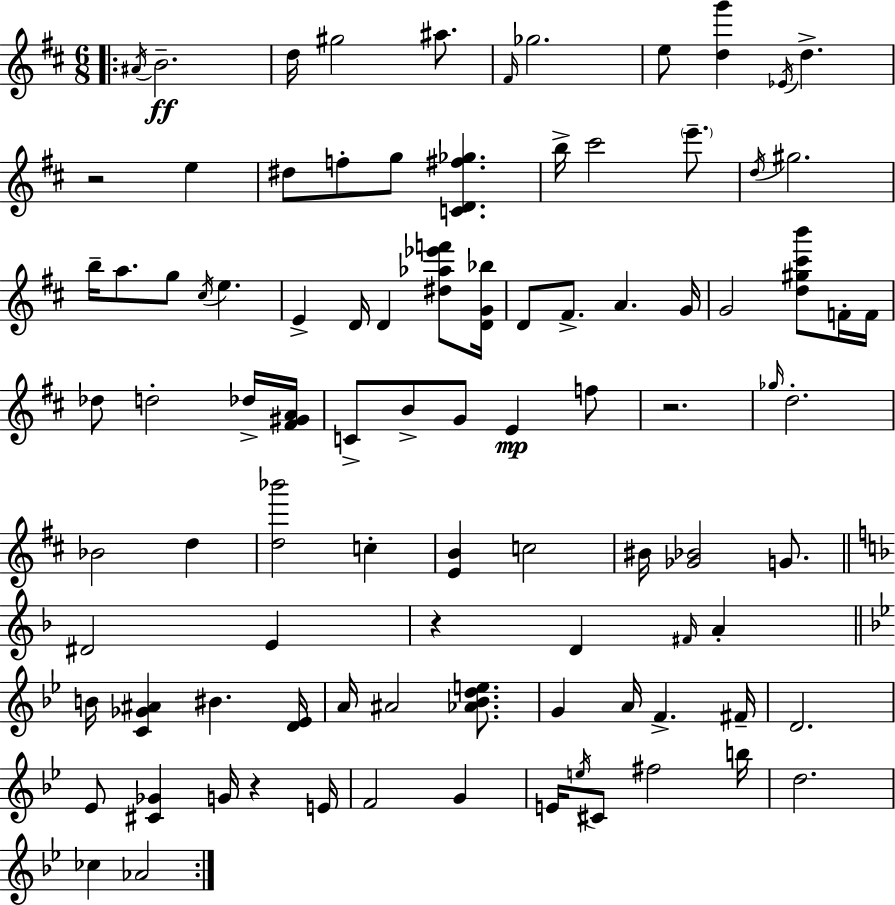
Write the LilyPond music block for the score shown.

{
  \clef treble
  \numericTimeSignature
  \time 6/8
  \key d \major
  \repeat volta 2 { \bar ".|:" \acciaccatura { ais'16 }\ff b'2.-- | d''16 gis''2 ais''8. | \grace { fis'16 } ges''2. | e''8 <d'' g'''>4 \acciaccatura { ees'16 } d''4.-> | \break r2 e''4 | dis''8 f''8-. g''8 <c' d' fis'' ges''>4. | b''16-> cis'''2 \parenthesize e'''8.-- | \acciaccatura { d''16 } gis''2. | \break b''16-- a''8. g''8 \acciaccatura { cis''16 } e''4. | e'4-> d'16 d'4 <dis'' aes'' ees''' f'''>8 <d' g' bes''>16 | d'8 fis'8.-> a'4. g'16 | g'2 <d'' gis'' cis''' b'''>8 f'16-. f'16 | \break des''8 d''2-. des''16-> <fis' gis' a'>16 | c'8-> b'8-> g'8 e'4\mp f''8 | r2. | \grace { ges''16 } d''2.-. | \break bes'2 d''4 | <d'' bes'''>2 c''4-. | <e' b'>4 c''2 | bis'16 <ges' bes'>2 g'8. | \break \bar "||" \break \key d \minor dis'2 e'4 | r4 d'4 \grace { fis'16 } a'4-. | \bar "||" \break \key g \minor b'16 <c' ges' ais'>4 bis'4. <d' ees'>16 | a'16 ais'2 <aes' bes' d'' e''>8. | g'4 a'16 f'4.-> fis'16-- | d'2. | \break ees'8 <cis' ges'>4 g'16 r4 e'16 | f'2 g'4 | e'16 \acciaccatura { e''16 } cis'8 fis''2 b''16 | d''2. | \break ces''4 aes'2 | }
}